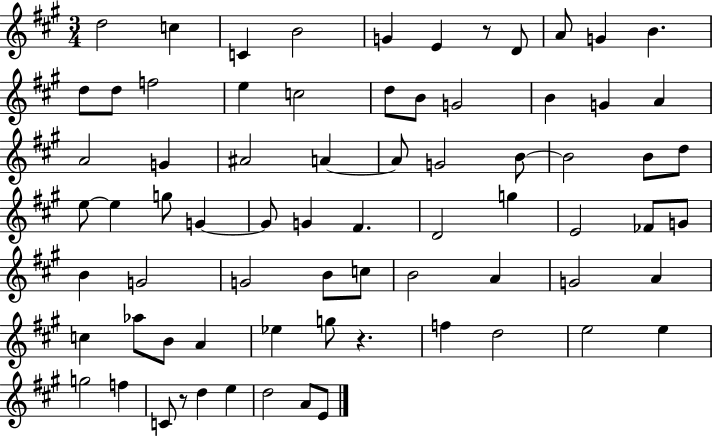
D5/h C5/q C4/q B4/h G4/q E4/q R/e D4/e A4/e G4/q B4/q. D5/e D5/e F5/h E5/q C5/h D5/e B4/e G4/h B4/q G4/q A4/q A4/h G4/q A#4/h A4/q A4/e G4/h B4/e B4/h B4/e D5/e E5/e E5/q G5/e G4/q G4/e G4/q F#4/q. D4/h G5/q E4/h Fb4/e G4/e B4/q G4/h G4/h B4/e C5/e B4/h A4/q G4/h A4/q C5/q Ab5/e B4/e A4/q Eb5/q G5/e R/q. F5/q D5/h E5/h E5/q G5/h F5/q C4/e R/e D5/q E5/q D5/h A4/e E4/e